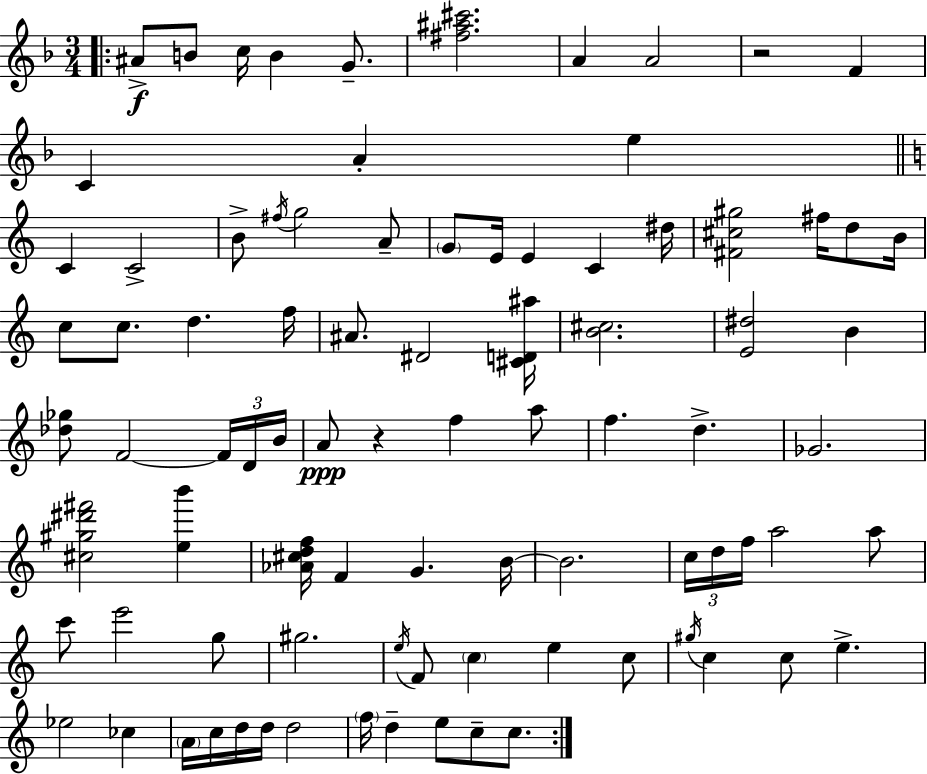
{
  \clef treble
  \numericTimeSignature
  \time 3/4
  \key f \major
  \repeat volta 2 { \bar ".|:" ais'8->\f b'8 c''16 b'4 g'8.-- | <fis'' ais'' cis'''>2. | a'4 a'2 | r2 f'4 | \break c'4 a'4-. e''4 | \bar "||" \break \key c \major c'4 c'2-> | b'8-> \acciaccatura { fis''16 } g''2 a'8-- | \parenthesize g'8 e'16 e'4 c'4 dis''16 | <fis' cis'' gis''>2 fis''16 d''8 b'16 | \break c''8 c''8. d''4. f''16 | ais'8. dis'2 <cis' d' ais''>16 | <b' cis''>2. | <e' dis''>2 b'4 | \break <des'' ges''>8 f'2~ \tuplet 3/2 { f'16 d'16 b'16 } | a'8\ppp r4 f''4 a''8 | f''4. d''4.-> | ges'2. | \break <cis'' gis'' dis''' fis'''>2 <e'' b'''>4 | <aes' cis'' d'' f''>16 f'4 g'4. b'16~ | b'2. | \tuplet 3/2 { c''16 d''16 f''16 } a''2 a''8 | \break c'''8 e'''2 g''8 | gis''2. | \acciaccatura { e''16 } f'8 \parenthesize c''4 e''4 c''8 | \acciaccatura { gis''16 } c''4 c''8 e''4.-> | \break ees''2 ces''4 | \parenthesize a'16 c''16 d''16 d''16 d''2 | \parenthesize f''16 d''4-- e''8 c''8-- c''8. | }
}